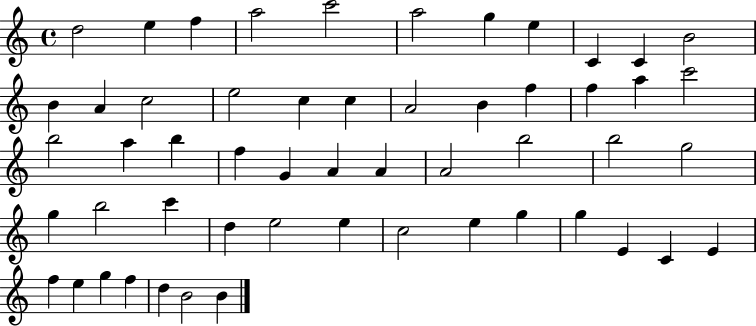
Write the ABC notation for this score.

X:1
T:
M:C
L:1/8
K:C
d4 e2 f2 | a4 c'4 | a4 g2 e2 | C2 C2 B4 |
B2 A2 c4 | e4 c2 c2 | A4 B2 f2 | f2 a2 c'4 |
b4 a2 b2 | f2 G2 A2 A2 | A4 b4 | b4 g4 |
g2 b4 c'2 | d2 e4 e2 | c4 e2 g2 | g2 E2 C2 E2 |
f2 e2 g2 f2 | d2 B4 B2 |]